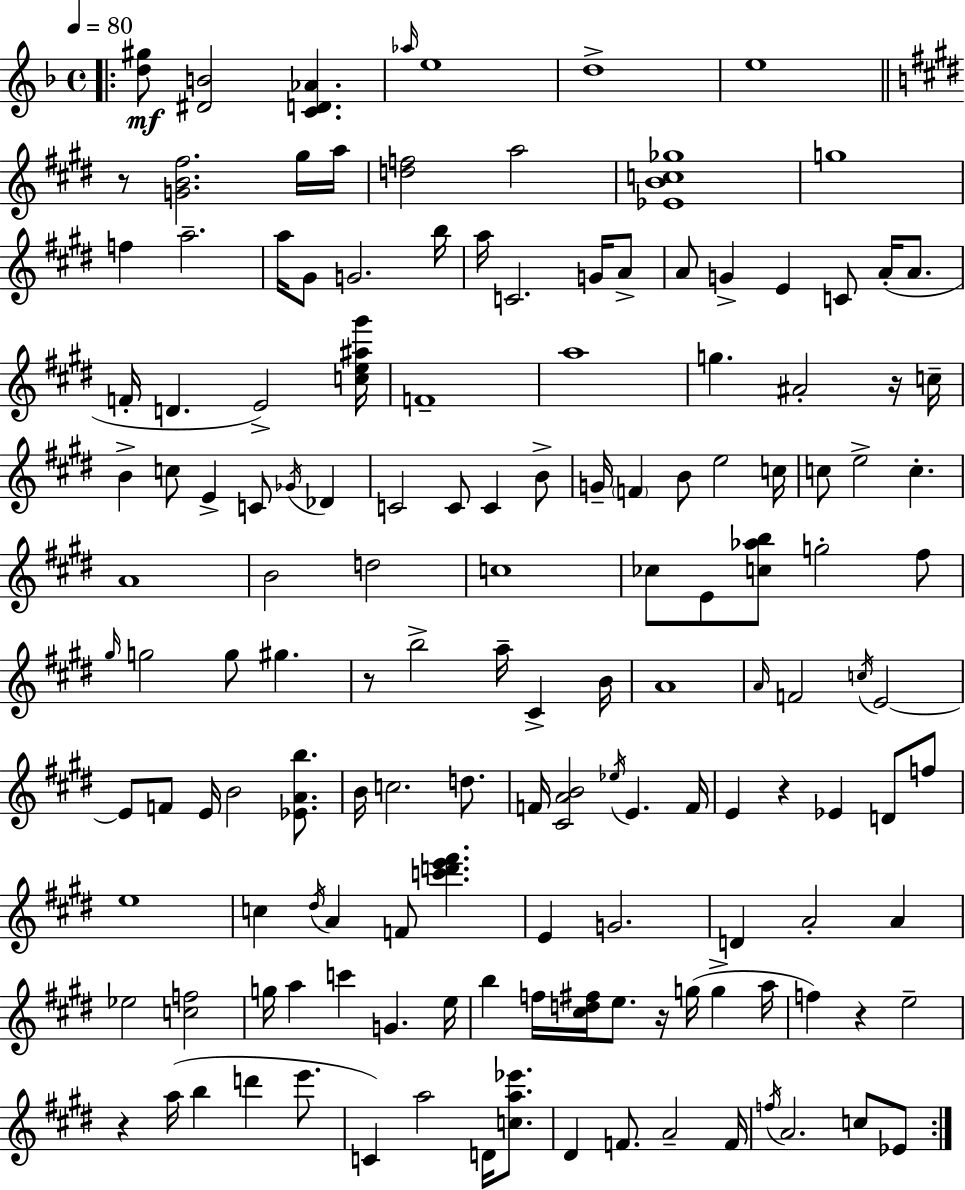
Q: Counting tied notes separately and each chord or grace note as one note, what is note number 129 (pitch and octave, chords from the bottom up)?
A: A5